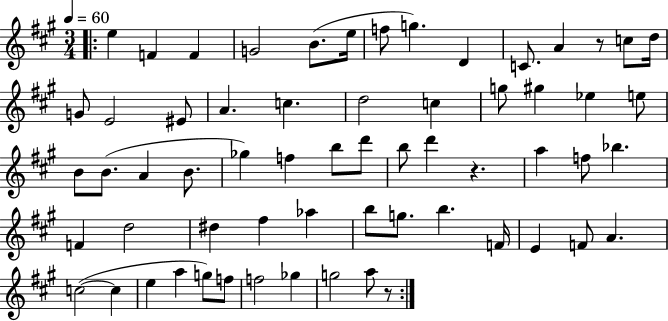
E5/q F4/q F4/q G4/h B4/e. E5/s F5/e G5/q. D4/q C4/e. A4/q R/e C5/e D5/s G4/e E4/h E#4/e A4/q. C5/q. D5/h C5/q G5/e G#5/q Eb5/q E5/e B4/e B4/e. A4/q B4/e. Gb5/q F5/q B5/e D6/e B5/e D6/q R/q. A5/q F5/e Bb5/q. F4/q D5/h D#5/q F#5/q Ab5/q B5/e G5/e. B5/q. F4/s E4/q F4/e A4/q. C5/h C5/q E5/q A5/q G5/e F5/e F5/h Gb5/q G5/h A5/e R/e